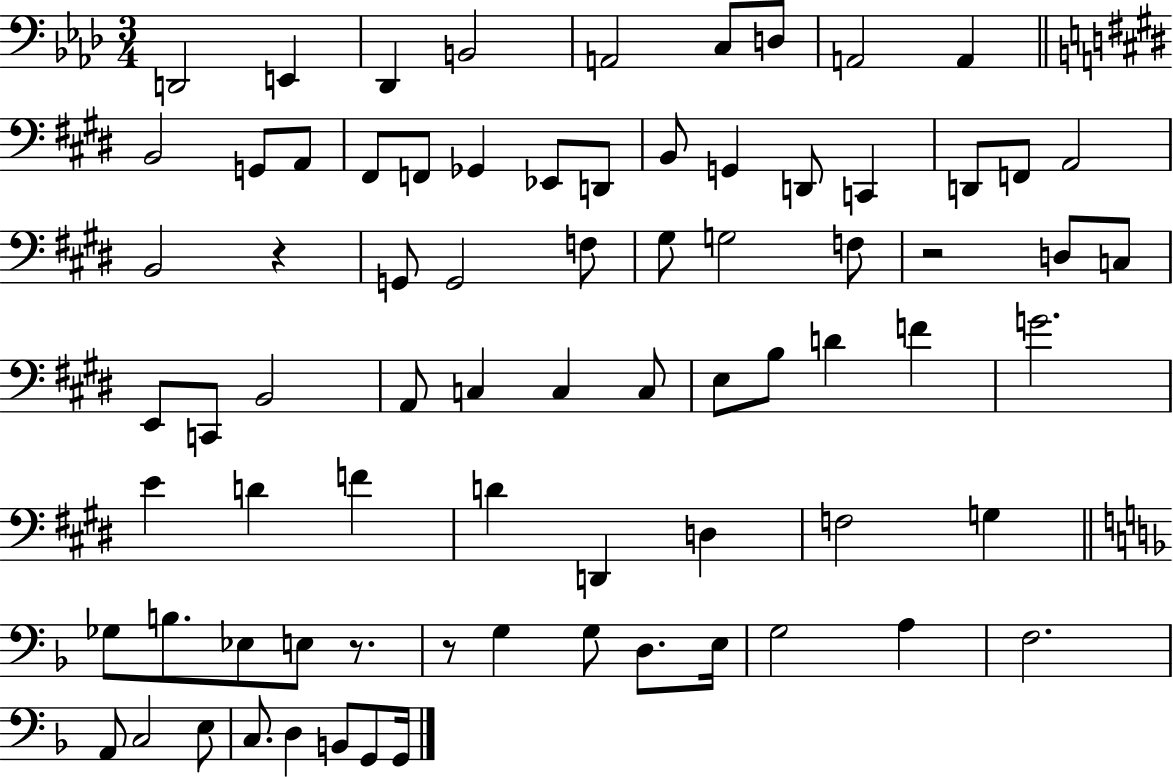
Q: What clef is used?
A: bass